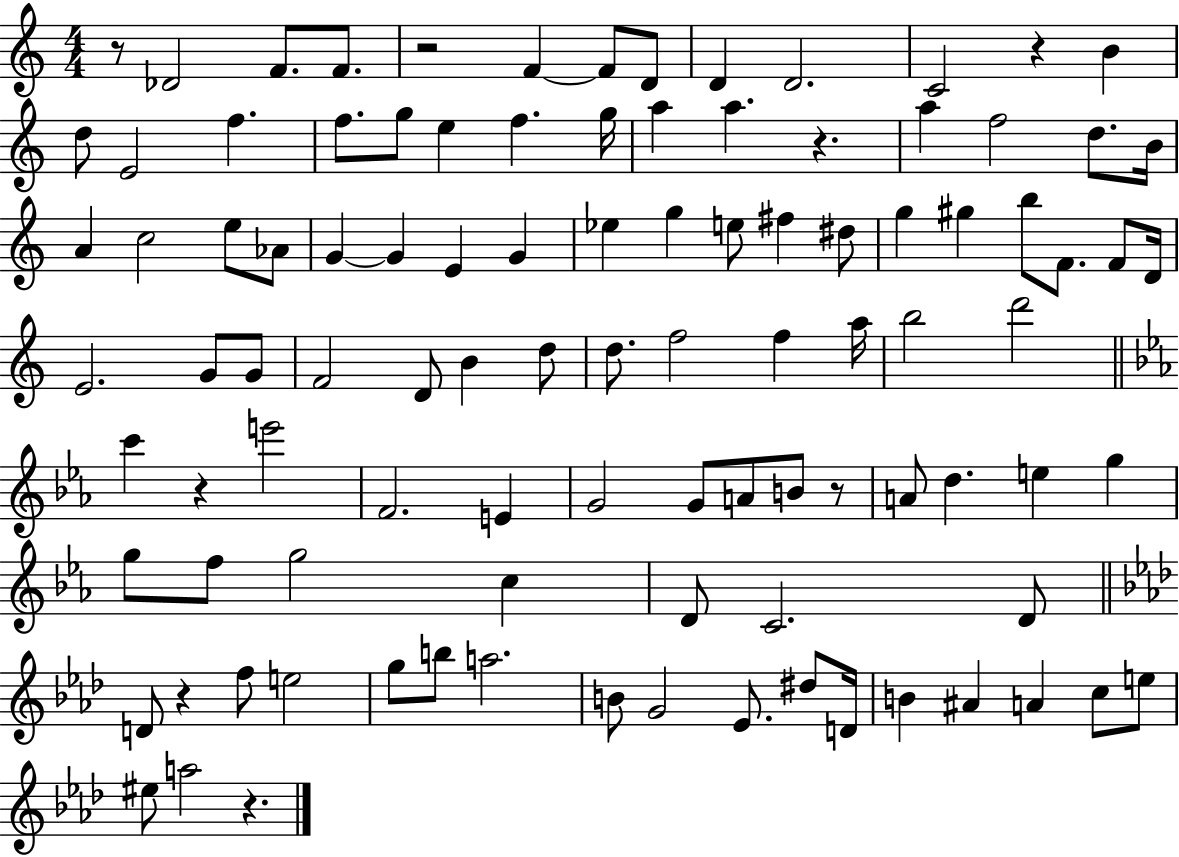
{
  \clef treble
  \numericTimeSignature
  \time 4/4
  \key c \major
  r8 des'2 f'8. f'8. | r2 f'4~ f'8 d'8 | d'4 d'2. | c'2 r4 b'4 | \break d''8 e'2 f''4. | f''8. g''8 e''4 f''4. g''16 | a''4 a''4. r4. | a''4 f''2 d''8. b'16 | \break a'4 c''2 e''8 aes'8 | g'4~ g'4 e'4 g'4 | ees''4 g''4 e''8 fis''4 dis''8 | g''4 gis''4 b''8 f'8. f'8 d'16 | \break e'2. g'8 g'8 | f'2 d'8 b'4 d''8 | d''8. f''2 f''4 a''16 | b''2 d'''2 | \break \bar "||" \break \key ees \major c'''4 r4 e'''2 | f'2. e'4 | g'2 g'8 a'8 b'8 r8 | a'8 d''4. e''4 g''4 | \break g''8 f''8 g''2 c''4 | d'8 c'2. d'8 | \bar "||" \break \key aes \major d'8 r4 f''8 e''2 | g''8 b''8 a''2. | b'8 g'2 ees'8. dis''8 d'16 | b'4 ais'4 a'4 c''8 e''8 | \break eis''8 a''2 r4. | \bar "|."
}